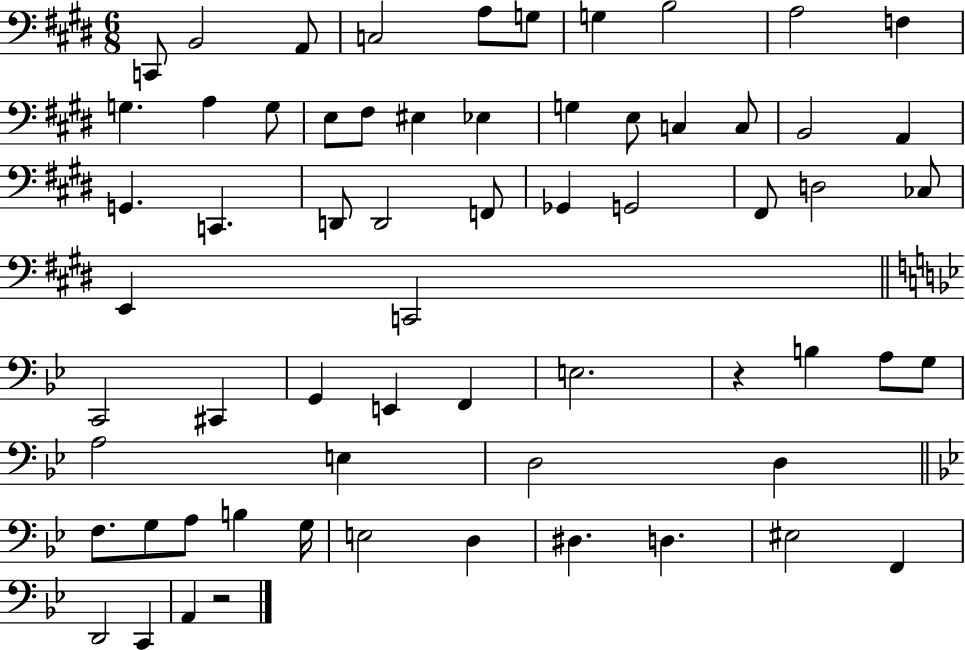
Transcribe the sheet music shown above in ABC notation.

X:1
T:
M:6/8
L:1/8
K:E clef=bass
=C,, B,,4 A,, | =C,4 A, =G, | =G,2 B,4 | A,4 =F,2 |
=G,3 A,2 =G, | E, F, ^E,2 _E,2 | =G,2 E, =C,2 =C, | B,,4 A,,2 |
=G,,3 =C,,3 | =D,, =D,,4 =F,, | _G,,2 =G,,4 | F,, =D,4 _C, |
E,,2 =C,,4 ||
K:Gm clef=bass
C,,4 ^C,,2 | G,,2 =E,,2 F,,2 | =E,6 | z2 =B,2 A, G, |
A,4 =E,2 | D,4 D,2 ||
K:Bb clef=bass
F,3/2 G, A, =B,2 G,/2 | =E,4 D,2 | ^D,3 =D,3 | ^E,4 F,,2 |
D,,4 C,,2 | A,,2 z4 |]